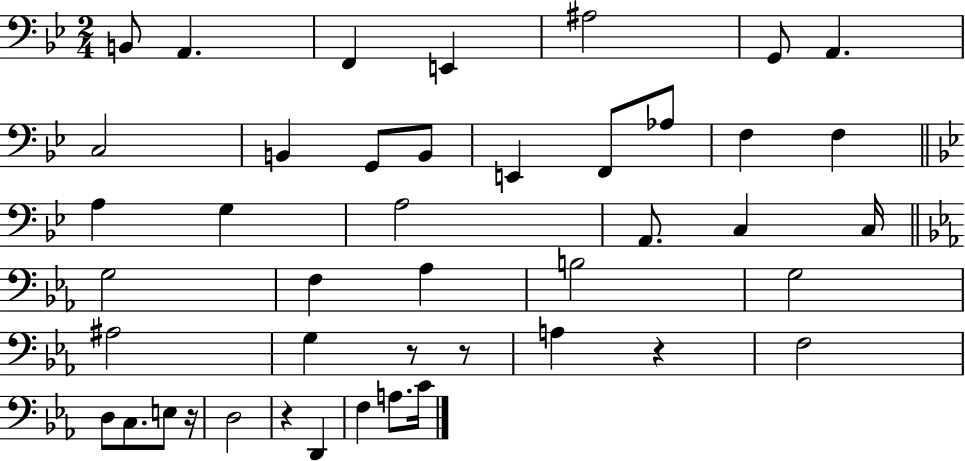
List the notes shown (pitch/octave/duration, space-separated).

B2/e A2/q. F2/q E2/q A#3/h G2/e A2/q. C3/h B2/q G2/e B2/e E2/q F2/e Ab3/e F3/q F3/q A3/q G3/q A3/h A2/e. C3/q C3/s G3/h F3/q Ab3/q B3/h G3/h A#3/h G3/q R/e R/e A3/q R/q F3/h D3/e C3/e. E3/e R/s D3/h R/q D2/q F3/q A3/e. C4/s